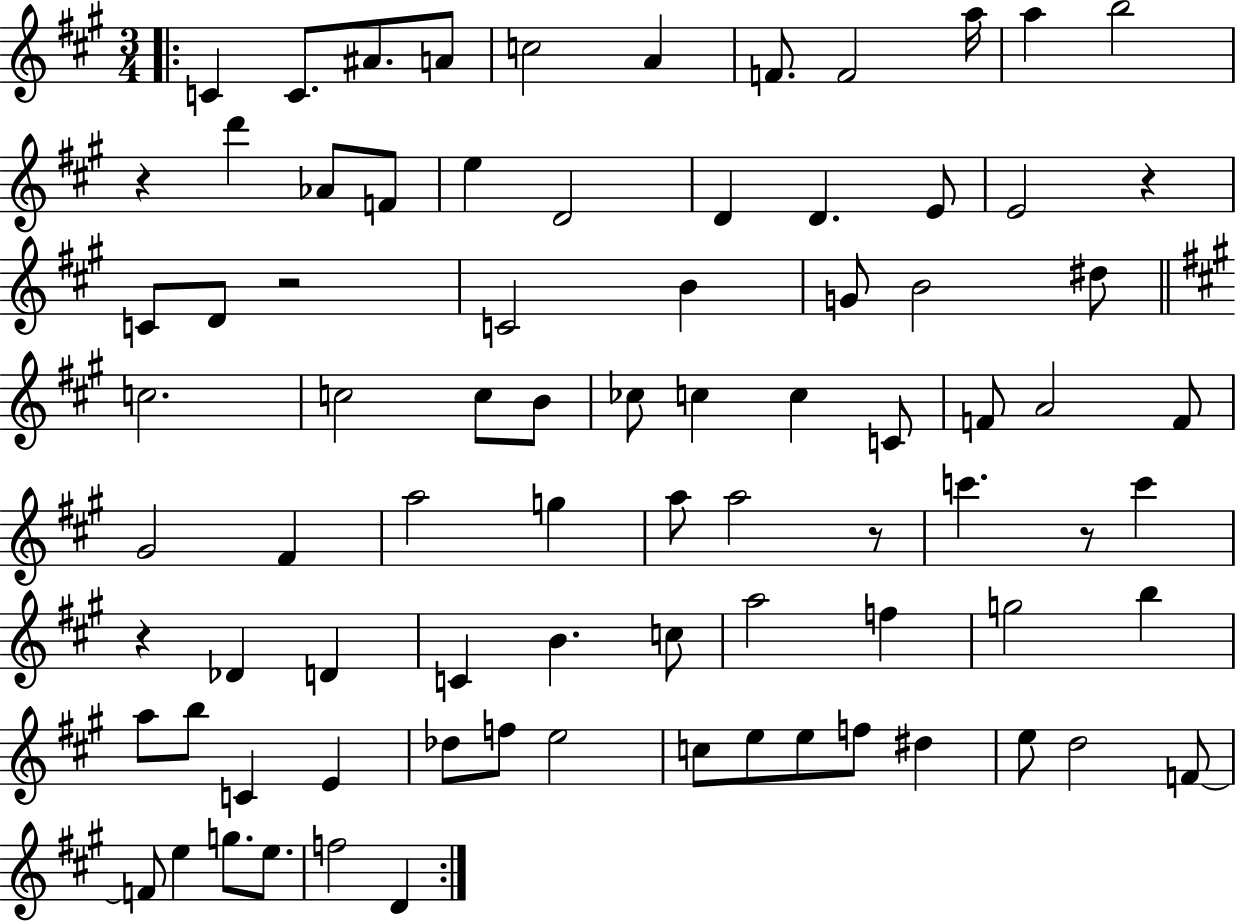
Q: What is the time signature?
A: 3/4